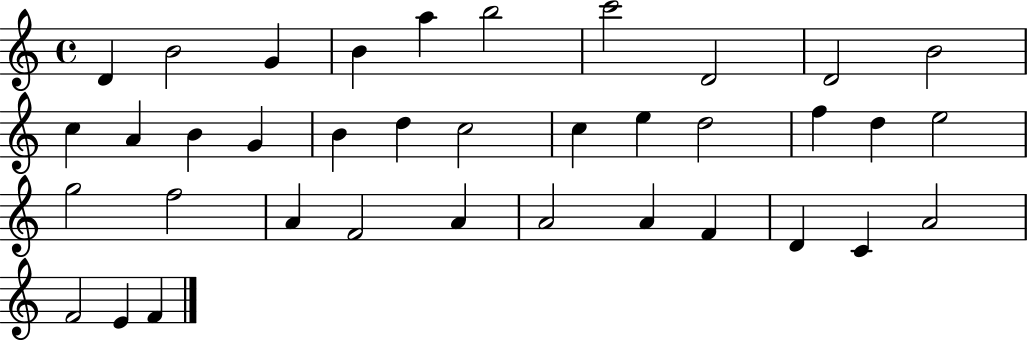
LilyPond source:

{
  \clef treble
  \time 4/4
  \defaultTimeSignature
  \key c \major
  d'4 b'2 g'4 | b'4 a''4 b''2 | c'''2 d'2 | d'2 b'2 | \break c''4 a'4 b'4 g'4 | b'4 d''4 c''2 | c''4 e''4 d''2 | f''4 d''4 e''2 | \break g''2 f''2 | a'4 f'2 a'4 | a'2 a'4 f'4 | d'4 c'4 a'2 | \break f'2 e'4 f'4 | \bar "|."
}